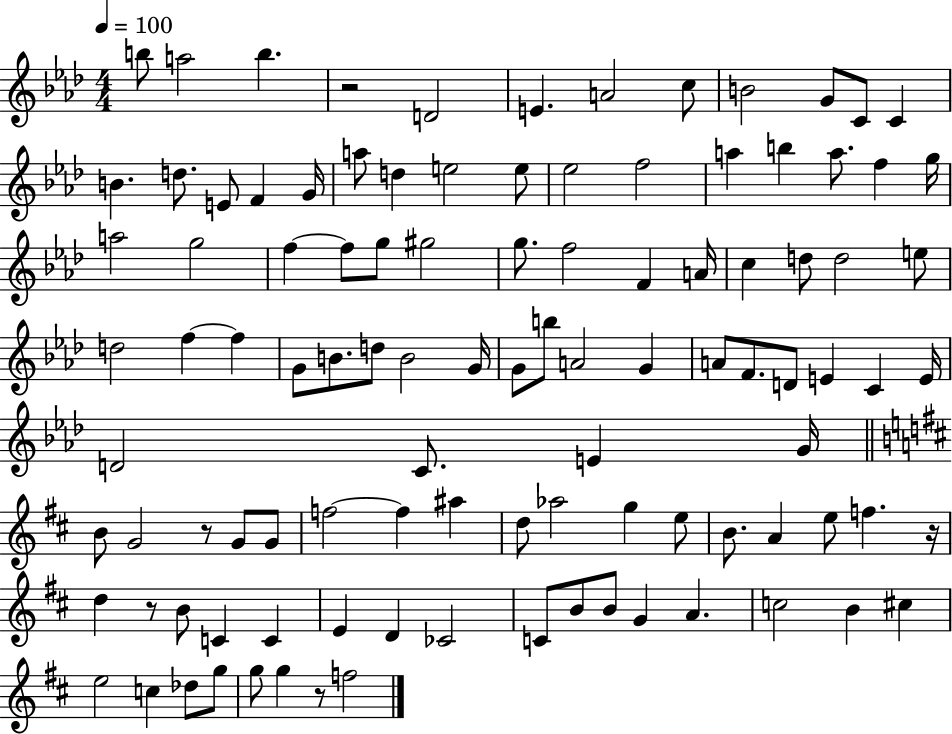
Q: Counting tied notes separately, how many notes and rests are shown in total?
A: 105